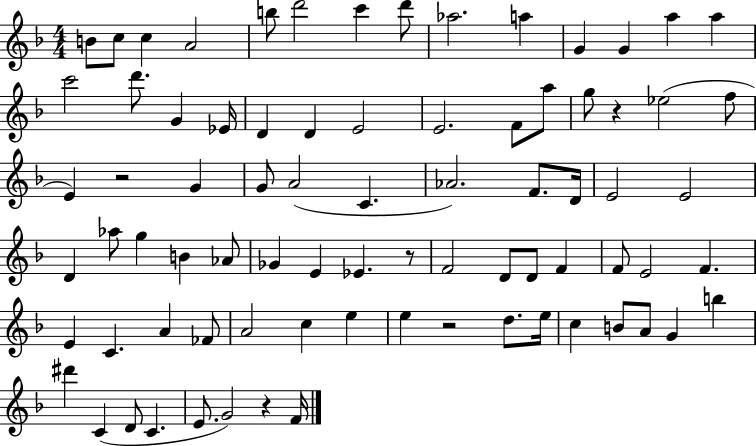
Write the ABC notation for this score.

X:1
T:
M:4/4
L:1/8
K:F
=B c c2 A4 | =b d'4 c'2 d' | _a6 =a2 | G2 G2 a2 a2 |
c'4 d'3/2 G2 _E/2 | D2 D2 E4 | E6 F a | g z2 (_e4 f |
E2) z4 G2 | G (A4 C3 | _A6) F3/2 D/2 | E4 E4 |
D2 _a g2 =B2 _A | _G2 E2 _E3 z | F4 D D F2 | F E4 F3 |
E2 C3 A2 _F | A4 c2 e2 | e2 z4 d3/2 e/2 | c2 =B A G2 =b2 |
^d'2 (C2 =D C3 | E3/2 G4) z2 F/2 |]